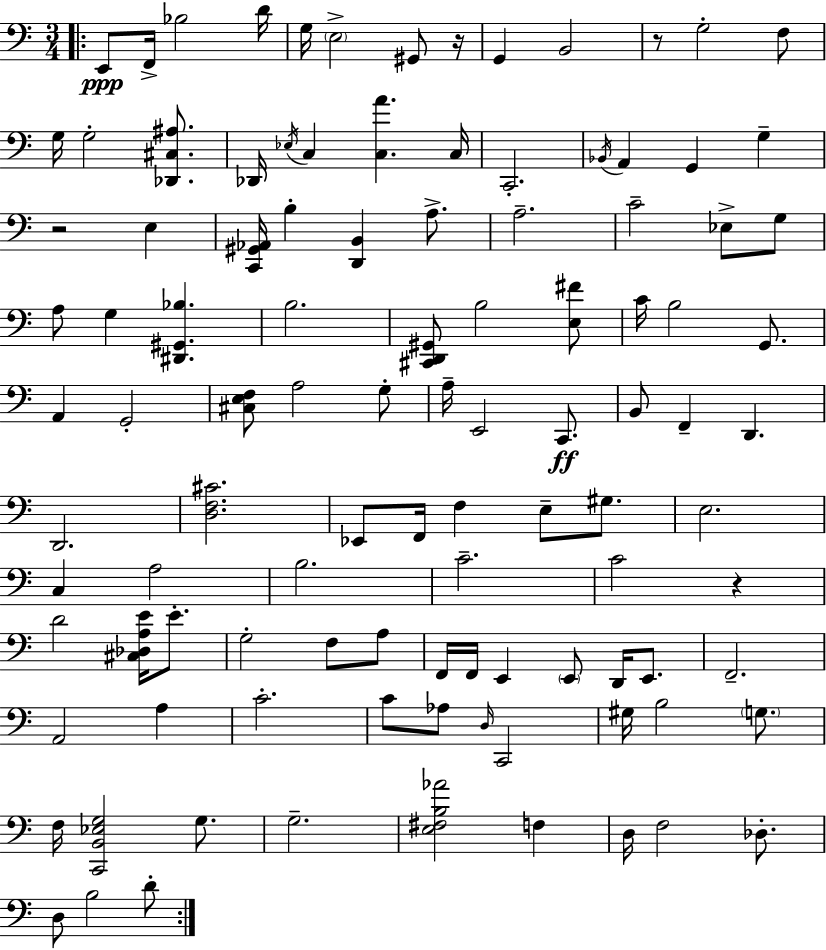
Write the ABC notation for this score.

X:1
T:
M:3/4
L:1/8
K:C clef=bass
|: !ppp!E,, !accent!F,,/2 _B,4 D/2 | G,/2 !accent!E,4 ^G,, z/2 | G,,2 B,,4 | z .G,4 F, |
G,/2 .G,4 [_D,,^C,^A,]3/2 | _D,,/2 {/_E,/2} C,2 [C,A]3 C,/2 | .C,,6 | {/_B,,/2} A,,2 G,,2 !tenuto!G,2 |
z4 E,2 | [C,,^G,,_A,,]/2 .B,2 [D,,B,,]2 !accent!=A,3/2 | !tenuto!A,6 | !tenuto!C4 !accent!_E, G, |
A, G,2 [^D,,^G,,_B,]3 | B,6 | [^C,,D,,^G,,] B,4 [E,^F] | C/2 B,4 G,,3/2 |
A,,2 .G,,4 | [^C,E,F,] A,4 .G, | !tenuto!A,/2 E,,4 !ff!C,,3/2 | B,, !tenuto!F,,2 D,,3 |
D,,6 | [D,F,^C]6 | _E,, F,,/2 F,2 !tenuto!=E, ^G,3/2 | E,6 |
C,2 A,4 | B,6 | !tenuto!C6 | C4 z2 |
D4 [^C,_D,A,E]/2 .E3/2 | .G,4 F, A, | F,,/2 F,,/2 E,,2 E,, D,,/2 E,,3/2 | !tenuto!F,,6 |
A,,4 A,2 | .C6 | C _A, {D,/2} C,,4 | ^G,/2 B,4 =G,3/2 |
F,/2 [C,,B,,_E,G,]4 G,3/2 | !tenuto!G,6 | [E,^F,B,_A]4 =F,2 | D,/2 F,4 ._D,3/2 |
D, B,4 .D :|